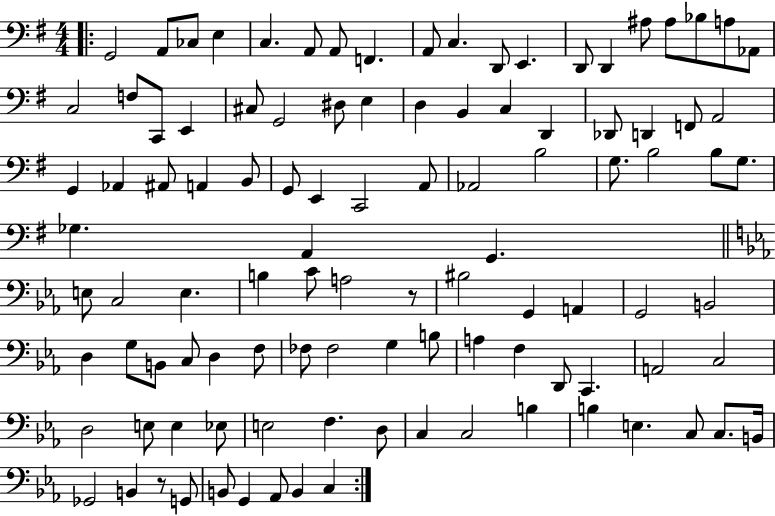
X:1
T:
M:4/4
L:1/8
K:G clef=bass
|: G,,4 A,, _C, E,2 | C,3 A,, A,, =F,,3 | A,, C,3 D,, E,,3 | D,, D,,2 ^A, ^A, _B, =A, _A,, |
C,4 =F, C,, E,,2 | ^C, G,,4 ^D, E,2 | D,2 B,,2 C,2 D,,2 | _D,, =D,,2 =F,, A,,4 |
G,,2 _A,,2 ^A,, =A,,2 B,, | G,, E,,2 C,,4 A,, | _A,,4 B,4 | G,3/2 B,4 B, G,3/2 |
_G,3 A,,2 =G,,3 ||
K:Eb clef=bass
=E, C,4 =E,3 | =B,2 C =A,4 z | ^B,4 G,,2 =A,,2 | G,,4 =B,,4 |
D,2 G, =B,, C, D,2 F, | _F, _F,4 G,2 =B, | =A,2 F,2 D,, C,,3 | =A,,4 C,4 |
D,4 =E, =E,2 _E, | =E,4 F,3 D, | C,2 C,4 =B,2 | =B,2 =E,3 C, C,3/2 =B,,/2 |
_G,,4 =B,,2 z =G,, | =B,, G,,2 A,, =B,,2 C,2 :|